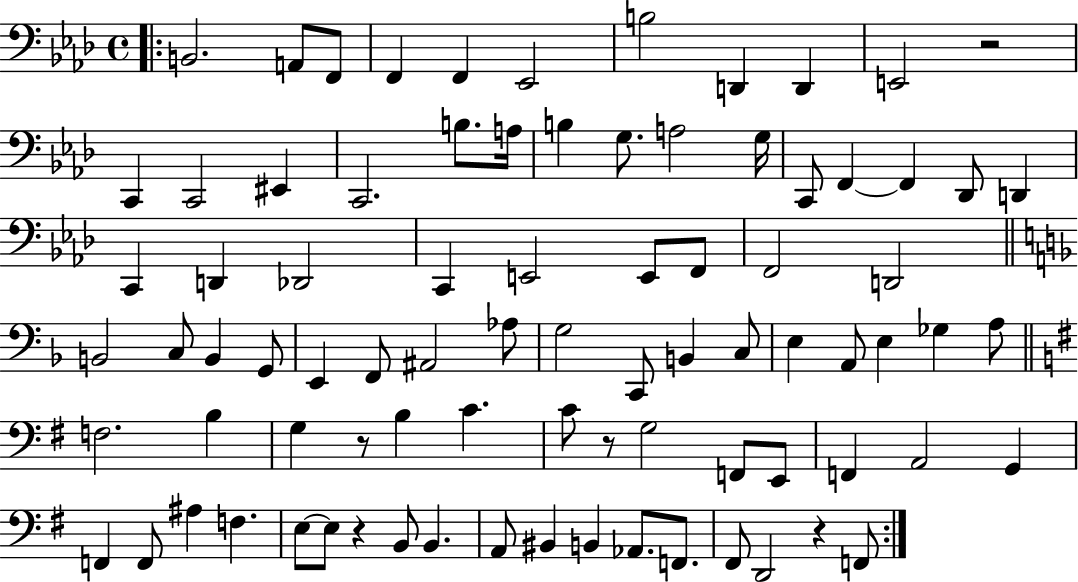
X:1
T:
M:C
L:1/8
K:Ab clef=bass
|: =B,,6 =A,, F,, | F,,2 F,,2 E,,4 | =B,4 =D,,2 =D,,2 | =E,,4 z4 |
C,,2 C,,4 ^E,,2 | C,,6 =B,3/2 =A,/2 | =B,2 G,3/2 =A,4 G,/2 | C,, F,,2- F,,2 D,, =D,,2 |
C,,2 =D,,2 _D,,4 | C,,2 =E,,4 =E,, F,, | F,,4 =D,,4 ||
K:F clef=bass
=B,,4 C, =B,,2 G,, | E,,2 F,, ^A,,4 _A, | G,4 C,, =B,,2 C, | E,2 A,, E,2 _G,2 A, ||
K:G clef=bass
=F,6 B,2 | G,2 z B,2 C3 | C z G,4 =F,, E,, | =F,,2 A,,4 G,,2 |
=F,,2 =F,, ^A,2 =F,3 | E,- E, z2 B,, B,,3 | A,, ^B,,2 =B,,2 _A,,3/2 =F,,3/2 | F,, D,,4 z2 =F,, :|